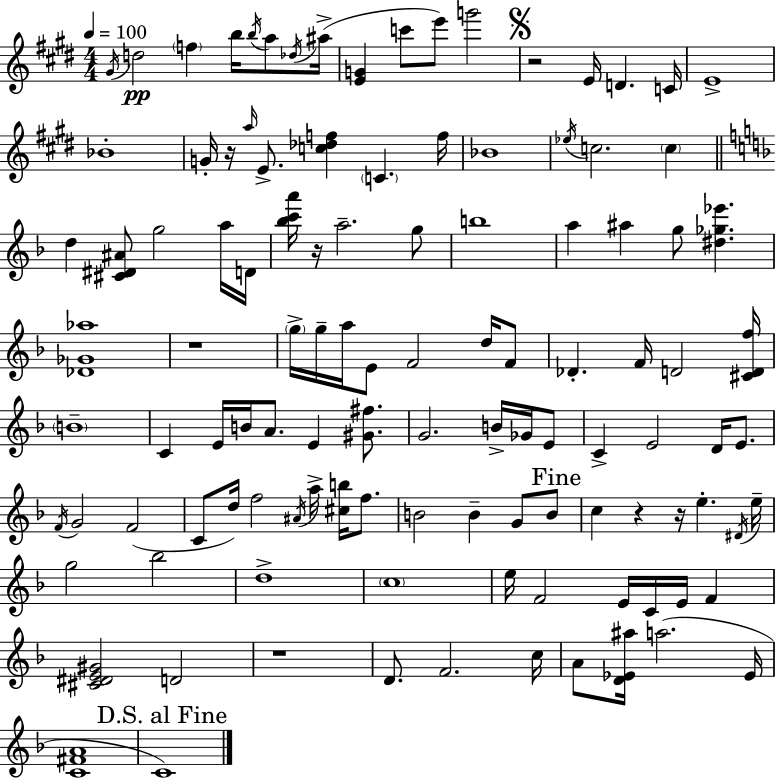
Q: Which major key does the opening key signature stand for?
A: E major